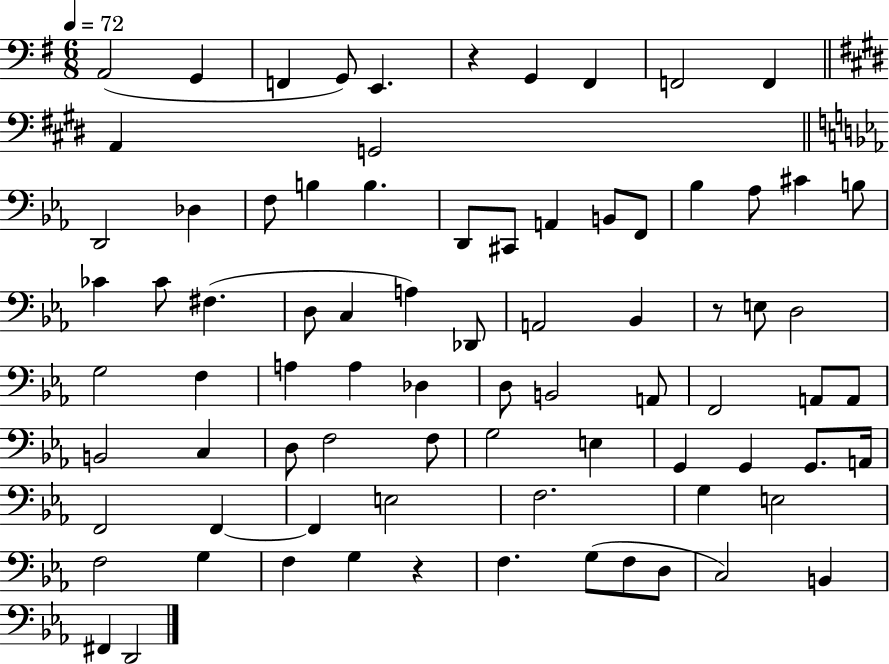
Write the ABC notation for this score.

X:1
T:
M:6/8
L:1/8
Q:1/4=72
K:G clef=bass
(A,,4 G,,2 | =F,,2 G,,) E,,3 | z2 G,,2 F,,2 | =F,,4 =F,,2 ||
K:E clef=bass
A,,2 =G,,4 ||
K:Eb clef=bass
D,,4 _D,2 | F, =B,2 =B,3 | D,, ^C,, =A,,2 =B,, F,, | B,2 A, ^C2 =B, |
_C2 _C (^F,3 | D, C,2 =A,2) _D,, | =A,,4 B,,2 | z =E, D,4 |
G,4 F,2 | =A,2 =A,2 _D,2 | D, =B,,4 =A,, | F,,4 =A,, =A,, |
=B,,4 C,2 | D, F,4 F, | G,4 =E,2 | G,,2 G,,2 G,,3/2 =A,,/2 |
F,,4 F,,2- | F,,2 =E,4 | F,6 | G,2 =E,4 |
F,4 G,2 | F,2 G,2 z2 | F,3 (G, F, D, | C,4) =B,,2 |
^F,,2 D,,4 |]